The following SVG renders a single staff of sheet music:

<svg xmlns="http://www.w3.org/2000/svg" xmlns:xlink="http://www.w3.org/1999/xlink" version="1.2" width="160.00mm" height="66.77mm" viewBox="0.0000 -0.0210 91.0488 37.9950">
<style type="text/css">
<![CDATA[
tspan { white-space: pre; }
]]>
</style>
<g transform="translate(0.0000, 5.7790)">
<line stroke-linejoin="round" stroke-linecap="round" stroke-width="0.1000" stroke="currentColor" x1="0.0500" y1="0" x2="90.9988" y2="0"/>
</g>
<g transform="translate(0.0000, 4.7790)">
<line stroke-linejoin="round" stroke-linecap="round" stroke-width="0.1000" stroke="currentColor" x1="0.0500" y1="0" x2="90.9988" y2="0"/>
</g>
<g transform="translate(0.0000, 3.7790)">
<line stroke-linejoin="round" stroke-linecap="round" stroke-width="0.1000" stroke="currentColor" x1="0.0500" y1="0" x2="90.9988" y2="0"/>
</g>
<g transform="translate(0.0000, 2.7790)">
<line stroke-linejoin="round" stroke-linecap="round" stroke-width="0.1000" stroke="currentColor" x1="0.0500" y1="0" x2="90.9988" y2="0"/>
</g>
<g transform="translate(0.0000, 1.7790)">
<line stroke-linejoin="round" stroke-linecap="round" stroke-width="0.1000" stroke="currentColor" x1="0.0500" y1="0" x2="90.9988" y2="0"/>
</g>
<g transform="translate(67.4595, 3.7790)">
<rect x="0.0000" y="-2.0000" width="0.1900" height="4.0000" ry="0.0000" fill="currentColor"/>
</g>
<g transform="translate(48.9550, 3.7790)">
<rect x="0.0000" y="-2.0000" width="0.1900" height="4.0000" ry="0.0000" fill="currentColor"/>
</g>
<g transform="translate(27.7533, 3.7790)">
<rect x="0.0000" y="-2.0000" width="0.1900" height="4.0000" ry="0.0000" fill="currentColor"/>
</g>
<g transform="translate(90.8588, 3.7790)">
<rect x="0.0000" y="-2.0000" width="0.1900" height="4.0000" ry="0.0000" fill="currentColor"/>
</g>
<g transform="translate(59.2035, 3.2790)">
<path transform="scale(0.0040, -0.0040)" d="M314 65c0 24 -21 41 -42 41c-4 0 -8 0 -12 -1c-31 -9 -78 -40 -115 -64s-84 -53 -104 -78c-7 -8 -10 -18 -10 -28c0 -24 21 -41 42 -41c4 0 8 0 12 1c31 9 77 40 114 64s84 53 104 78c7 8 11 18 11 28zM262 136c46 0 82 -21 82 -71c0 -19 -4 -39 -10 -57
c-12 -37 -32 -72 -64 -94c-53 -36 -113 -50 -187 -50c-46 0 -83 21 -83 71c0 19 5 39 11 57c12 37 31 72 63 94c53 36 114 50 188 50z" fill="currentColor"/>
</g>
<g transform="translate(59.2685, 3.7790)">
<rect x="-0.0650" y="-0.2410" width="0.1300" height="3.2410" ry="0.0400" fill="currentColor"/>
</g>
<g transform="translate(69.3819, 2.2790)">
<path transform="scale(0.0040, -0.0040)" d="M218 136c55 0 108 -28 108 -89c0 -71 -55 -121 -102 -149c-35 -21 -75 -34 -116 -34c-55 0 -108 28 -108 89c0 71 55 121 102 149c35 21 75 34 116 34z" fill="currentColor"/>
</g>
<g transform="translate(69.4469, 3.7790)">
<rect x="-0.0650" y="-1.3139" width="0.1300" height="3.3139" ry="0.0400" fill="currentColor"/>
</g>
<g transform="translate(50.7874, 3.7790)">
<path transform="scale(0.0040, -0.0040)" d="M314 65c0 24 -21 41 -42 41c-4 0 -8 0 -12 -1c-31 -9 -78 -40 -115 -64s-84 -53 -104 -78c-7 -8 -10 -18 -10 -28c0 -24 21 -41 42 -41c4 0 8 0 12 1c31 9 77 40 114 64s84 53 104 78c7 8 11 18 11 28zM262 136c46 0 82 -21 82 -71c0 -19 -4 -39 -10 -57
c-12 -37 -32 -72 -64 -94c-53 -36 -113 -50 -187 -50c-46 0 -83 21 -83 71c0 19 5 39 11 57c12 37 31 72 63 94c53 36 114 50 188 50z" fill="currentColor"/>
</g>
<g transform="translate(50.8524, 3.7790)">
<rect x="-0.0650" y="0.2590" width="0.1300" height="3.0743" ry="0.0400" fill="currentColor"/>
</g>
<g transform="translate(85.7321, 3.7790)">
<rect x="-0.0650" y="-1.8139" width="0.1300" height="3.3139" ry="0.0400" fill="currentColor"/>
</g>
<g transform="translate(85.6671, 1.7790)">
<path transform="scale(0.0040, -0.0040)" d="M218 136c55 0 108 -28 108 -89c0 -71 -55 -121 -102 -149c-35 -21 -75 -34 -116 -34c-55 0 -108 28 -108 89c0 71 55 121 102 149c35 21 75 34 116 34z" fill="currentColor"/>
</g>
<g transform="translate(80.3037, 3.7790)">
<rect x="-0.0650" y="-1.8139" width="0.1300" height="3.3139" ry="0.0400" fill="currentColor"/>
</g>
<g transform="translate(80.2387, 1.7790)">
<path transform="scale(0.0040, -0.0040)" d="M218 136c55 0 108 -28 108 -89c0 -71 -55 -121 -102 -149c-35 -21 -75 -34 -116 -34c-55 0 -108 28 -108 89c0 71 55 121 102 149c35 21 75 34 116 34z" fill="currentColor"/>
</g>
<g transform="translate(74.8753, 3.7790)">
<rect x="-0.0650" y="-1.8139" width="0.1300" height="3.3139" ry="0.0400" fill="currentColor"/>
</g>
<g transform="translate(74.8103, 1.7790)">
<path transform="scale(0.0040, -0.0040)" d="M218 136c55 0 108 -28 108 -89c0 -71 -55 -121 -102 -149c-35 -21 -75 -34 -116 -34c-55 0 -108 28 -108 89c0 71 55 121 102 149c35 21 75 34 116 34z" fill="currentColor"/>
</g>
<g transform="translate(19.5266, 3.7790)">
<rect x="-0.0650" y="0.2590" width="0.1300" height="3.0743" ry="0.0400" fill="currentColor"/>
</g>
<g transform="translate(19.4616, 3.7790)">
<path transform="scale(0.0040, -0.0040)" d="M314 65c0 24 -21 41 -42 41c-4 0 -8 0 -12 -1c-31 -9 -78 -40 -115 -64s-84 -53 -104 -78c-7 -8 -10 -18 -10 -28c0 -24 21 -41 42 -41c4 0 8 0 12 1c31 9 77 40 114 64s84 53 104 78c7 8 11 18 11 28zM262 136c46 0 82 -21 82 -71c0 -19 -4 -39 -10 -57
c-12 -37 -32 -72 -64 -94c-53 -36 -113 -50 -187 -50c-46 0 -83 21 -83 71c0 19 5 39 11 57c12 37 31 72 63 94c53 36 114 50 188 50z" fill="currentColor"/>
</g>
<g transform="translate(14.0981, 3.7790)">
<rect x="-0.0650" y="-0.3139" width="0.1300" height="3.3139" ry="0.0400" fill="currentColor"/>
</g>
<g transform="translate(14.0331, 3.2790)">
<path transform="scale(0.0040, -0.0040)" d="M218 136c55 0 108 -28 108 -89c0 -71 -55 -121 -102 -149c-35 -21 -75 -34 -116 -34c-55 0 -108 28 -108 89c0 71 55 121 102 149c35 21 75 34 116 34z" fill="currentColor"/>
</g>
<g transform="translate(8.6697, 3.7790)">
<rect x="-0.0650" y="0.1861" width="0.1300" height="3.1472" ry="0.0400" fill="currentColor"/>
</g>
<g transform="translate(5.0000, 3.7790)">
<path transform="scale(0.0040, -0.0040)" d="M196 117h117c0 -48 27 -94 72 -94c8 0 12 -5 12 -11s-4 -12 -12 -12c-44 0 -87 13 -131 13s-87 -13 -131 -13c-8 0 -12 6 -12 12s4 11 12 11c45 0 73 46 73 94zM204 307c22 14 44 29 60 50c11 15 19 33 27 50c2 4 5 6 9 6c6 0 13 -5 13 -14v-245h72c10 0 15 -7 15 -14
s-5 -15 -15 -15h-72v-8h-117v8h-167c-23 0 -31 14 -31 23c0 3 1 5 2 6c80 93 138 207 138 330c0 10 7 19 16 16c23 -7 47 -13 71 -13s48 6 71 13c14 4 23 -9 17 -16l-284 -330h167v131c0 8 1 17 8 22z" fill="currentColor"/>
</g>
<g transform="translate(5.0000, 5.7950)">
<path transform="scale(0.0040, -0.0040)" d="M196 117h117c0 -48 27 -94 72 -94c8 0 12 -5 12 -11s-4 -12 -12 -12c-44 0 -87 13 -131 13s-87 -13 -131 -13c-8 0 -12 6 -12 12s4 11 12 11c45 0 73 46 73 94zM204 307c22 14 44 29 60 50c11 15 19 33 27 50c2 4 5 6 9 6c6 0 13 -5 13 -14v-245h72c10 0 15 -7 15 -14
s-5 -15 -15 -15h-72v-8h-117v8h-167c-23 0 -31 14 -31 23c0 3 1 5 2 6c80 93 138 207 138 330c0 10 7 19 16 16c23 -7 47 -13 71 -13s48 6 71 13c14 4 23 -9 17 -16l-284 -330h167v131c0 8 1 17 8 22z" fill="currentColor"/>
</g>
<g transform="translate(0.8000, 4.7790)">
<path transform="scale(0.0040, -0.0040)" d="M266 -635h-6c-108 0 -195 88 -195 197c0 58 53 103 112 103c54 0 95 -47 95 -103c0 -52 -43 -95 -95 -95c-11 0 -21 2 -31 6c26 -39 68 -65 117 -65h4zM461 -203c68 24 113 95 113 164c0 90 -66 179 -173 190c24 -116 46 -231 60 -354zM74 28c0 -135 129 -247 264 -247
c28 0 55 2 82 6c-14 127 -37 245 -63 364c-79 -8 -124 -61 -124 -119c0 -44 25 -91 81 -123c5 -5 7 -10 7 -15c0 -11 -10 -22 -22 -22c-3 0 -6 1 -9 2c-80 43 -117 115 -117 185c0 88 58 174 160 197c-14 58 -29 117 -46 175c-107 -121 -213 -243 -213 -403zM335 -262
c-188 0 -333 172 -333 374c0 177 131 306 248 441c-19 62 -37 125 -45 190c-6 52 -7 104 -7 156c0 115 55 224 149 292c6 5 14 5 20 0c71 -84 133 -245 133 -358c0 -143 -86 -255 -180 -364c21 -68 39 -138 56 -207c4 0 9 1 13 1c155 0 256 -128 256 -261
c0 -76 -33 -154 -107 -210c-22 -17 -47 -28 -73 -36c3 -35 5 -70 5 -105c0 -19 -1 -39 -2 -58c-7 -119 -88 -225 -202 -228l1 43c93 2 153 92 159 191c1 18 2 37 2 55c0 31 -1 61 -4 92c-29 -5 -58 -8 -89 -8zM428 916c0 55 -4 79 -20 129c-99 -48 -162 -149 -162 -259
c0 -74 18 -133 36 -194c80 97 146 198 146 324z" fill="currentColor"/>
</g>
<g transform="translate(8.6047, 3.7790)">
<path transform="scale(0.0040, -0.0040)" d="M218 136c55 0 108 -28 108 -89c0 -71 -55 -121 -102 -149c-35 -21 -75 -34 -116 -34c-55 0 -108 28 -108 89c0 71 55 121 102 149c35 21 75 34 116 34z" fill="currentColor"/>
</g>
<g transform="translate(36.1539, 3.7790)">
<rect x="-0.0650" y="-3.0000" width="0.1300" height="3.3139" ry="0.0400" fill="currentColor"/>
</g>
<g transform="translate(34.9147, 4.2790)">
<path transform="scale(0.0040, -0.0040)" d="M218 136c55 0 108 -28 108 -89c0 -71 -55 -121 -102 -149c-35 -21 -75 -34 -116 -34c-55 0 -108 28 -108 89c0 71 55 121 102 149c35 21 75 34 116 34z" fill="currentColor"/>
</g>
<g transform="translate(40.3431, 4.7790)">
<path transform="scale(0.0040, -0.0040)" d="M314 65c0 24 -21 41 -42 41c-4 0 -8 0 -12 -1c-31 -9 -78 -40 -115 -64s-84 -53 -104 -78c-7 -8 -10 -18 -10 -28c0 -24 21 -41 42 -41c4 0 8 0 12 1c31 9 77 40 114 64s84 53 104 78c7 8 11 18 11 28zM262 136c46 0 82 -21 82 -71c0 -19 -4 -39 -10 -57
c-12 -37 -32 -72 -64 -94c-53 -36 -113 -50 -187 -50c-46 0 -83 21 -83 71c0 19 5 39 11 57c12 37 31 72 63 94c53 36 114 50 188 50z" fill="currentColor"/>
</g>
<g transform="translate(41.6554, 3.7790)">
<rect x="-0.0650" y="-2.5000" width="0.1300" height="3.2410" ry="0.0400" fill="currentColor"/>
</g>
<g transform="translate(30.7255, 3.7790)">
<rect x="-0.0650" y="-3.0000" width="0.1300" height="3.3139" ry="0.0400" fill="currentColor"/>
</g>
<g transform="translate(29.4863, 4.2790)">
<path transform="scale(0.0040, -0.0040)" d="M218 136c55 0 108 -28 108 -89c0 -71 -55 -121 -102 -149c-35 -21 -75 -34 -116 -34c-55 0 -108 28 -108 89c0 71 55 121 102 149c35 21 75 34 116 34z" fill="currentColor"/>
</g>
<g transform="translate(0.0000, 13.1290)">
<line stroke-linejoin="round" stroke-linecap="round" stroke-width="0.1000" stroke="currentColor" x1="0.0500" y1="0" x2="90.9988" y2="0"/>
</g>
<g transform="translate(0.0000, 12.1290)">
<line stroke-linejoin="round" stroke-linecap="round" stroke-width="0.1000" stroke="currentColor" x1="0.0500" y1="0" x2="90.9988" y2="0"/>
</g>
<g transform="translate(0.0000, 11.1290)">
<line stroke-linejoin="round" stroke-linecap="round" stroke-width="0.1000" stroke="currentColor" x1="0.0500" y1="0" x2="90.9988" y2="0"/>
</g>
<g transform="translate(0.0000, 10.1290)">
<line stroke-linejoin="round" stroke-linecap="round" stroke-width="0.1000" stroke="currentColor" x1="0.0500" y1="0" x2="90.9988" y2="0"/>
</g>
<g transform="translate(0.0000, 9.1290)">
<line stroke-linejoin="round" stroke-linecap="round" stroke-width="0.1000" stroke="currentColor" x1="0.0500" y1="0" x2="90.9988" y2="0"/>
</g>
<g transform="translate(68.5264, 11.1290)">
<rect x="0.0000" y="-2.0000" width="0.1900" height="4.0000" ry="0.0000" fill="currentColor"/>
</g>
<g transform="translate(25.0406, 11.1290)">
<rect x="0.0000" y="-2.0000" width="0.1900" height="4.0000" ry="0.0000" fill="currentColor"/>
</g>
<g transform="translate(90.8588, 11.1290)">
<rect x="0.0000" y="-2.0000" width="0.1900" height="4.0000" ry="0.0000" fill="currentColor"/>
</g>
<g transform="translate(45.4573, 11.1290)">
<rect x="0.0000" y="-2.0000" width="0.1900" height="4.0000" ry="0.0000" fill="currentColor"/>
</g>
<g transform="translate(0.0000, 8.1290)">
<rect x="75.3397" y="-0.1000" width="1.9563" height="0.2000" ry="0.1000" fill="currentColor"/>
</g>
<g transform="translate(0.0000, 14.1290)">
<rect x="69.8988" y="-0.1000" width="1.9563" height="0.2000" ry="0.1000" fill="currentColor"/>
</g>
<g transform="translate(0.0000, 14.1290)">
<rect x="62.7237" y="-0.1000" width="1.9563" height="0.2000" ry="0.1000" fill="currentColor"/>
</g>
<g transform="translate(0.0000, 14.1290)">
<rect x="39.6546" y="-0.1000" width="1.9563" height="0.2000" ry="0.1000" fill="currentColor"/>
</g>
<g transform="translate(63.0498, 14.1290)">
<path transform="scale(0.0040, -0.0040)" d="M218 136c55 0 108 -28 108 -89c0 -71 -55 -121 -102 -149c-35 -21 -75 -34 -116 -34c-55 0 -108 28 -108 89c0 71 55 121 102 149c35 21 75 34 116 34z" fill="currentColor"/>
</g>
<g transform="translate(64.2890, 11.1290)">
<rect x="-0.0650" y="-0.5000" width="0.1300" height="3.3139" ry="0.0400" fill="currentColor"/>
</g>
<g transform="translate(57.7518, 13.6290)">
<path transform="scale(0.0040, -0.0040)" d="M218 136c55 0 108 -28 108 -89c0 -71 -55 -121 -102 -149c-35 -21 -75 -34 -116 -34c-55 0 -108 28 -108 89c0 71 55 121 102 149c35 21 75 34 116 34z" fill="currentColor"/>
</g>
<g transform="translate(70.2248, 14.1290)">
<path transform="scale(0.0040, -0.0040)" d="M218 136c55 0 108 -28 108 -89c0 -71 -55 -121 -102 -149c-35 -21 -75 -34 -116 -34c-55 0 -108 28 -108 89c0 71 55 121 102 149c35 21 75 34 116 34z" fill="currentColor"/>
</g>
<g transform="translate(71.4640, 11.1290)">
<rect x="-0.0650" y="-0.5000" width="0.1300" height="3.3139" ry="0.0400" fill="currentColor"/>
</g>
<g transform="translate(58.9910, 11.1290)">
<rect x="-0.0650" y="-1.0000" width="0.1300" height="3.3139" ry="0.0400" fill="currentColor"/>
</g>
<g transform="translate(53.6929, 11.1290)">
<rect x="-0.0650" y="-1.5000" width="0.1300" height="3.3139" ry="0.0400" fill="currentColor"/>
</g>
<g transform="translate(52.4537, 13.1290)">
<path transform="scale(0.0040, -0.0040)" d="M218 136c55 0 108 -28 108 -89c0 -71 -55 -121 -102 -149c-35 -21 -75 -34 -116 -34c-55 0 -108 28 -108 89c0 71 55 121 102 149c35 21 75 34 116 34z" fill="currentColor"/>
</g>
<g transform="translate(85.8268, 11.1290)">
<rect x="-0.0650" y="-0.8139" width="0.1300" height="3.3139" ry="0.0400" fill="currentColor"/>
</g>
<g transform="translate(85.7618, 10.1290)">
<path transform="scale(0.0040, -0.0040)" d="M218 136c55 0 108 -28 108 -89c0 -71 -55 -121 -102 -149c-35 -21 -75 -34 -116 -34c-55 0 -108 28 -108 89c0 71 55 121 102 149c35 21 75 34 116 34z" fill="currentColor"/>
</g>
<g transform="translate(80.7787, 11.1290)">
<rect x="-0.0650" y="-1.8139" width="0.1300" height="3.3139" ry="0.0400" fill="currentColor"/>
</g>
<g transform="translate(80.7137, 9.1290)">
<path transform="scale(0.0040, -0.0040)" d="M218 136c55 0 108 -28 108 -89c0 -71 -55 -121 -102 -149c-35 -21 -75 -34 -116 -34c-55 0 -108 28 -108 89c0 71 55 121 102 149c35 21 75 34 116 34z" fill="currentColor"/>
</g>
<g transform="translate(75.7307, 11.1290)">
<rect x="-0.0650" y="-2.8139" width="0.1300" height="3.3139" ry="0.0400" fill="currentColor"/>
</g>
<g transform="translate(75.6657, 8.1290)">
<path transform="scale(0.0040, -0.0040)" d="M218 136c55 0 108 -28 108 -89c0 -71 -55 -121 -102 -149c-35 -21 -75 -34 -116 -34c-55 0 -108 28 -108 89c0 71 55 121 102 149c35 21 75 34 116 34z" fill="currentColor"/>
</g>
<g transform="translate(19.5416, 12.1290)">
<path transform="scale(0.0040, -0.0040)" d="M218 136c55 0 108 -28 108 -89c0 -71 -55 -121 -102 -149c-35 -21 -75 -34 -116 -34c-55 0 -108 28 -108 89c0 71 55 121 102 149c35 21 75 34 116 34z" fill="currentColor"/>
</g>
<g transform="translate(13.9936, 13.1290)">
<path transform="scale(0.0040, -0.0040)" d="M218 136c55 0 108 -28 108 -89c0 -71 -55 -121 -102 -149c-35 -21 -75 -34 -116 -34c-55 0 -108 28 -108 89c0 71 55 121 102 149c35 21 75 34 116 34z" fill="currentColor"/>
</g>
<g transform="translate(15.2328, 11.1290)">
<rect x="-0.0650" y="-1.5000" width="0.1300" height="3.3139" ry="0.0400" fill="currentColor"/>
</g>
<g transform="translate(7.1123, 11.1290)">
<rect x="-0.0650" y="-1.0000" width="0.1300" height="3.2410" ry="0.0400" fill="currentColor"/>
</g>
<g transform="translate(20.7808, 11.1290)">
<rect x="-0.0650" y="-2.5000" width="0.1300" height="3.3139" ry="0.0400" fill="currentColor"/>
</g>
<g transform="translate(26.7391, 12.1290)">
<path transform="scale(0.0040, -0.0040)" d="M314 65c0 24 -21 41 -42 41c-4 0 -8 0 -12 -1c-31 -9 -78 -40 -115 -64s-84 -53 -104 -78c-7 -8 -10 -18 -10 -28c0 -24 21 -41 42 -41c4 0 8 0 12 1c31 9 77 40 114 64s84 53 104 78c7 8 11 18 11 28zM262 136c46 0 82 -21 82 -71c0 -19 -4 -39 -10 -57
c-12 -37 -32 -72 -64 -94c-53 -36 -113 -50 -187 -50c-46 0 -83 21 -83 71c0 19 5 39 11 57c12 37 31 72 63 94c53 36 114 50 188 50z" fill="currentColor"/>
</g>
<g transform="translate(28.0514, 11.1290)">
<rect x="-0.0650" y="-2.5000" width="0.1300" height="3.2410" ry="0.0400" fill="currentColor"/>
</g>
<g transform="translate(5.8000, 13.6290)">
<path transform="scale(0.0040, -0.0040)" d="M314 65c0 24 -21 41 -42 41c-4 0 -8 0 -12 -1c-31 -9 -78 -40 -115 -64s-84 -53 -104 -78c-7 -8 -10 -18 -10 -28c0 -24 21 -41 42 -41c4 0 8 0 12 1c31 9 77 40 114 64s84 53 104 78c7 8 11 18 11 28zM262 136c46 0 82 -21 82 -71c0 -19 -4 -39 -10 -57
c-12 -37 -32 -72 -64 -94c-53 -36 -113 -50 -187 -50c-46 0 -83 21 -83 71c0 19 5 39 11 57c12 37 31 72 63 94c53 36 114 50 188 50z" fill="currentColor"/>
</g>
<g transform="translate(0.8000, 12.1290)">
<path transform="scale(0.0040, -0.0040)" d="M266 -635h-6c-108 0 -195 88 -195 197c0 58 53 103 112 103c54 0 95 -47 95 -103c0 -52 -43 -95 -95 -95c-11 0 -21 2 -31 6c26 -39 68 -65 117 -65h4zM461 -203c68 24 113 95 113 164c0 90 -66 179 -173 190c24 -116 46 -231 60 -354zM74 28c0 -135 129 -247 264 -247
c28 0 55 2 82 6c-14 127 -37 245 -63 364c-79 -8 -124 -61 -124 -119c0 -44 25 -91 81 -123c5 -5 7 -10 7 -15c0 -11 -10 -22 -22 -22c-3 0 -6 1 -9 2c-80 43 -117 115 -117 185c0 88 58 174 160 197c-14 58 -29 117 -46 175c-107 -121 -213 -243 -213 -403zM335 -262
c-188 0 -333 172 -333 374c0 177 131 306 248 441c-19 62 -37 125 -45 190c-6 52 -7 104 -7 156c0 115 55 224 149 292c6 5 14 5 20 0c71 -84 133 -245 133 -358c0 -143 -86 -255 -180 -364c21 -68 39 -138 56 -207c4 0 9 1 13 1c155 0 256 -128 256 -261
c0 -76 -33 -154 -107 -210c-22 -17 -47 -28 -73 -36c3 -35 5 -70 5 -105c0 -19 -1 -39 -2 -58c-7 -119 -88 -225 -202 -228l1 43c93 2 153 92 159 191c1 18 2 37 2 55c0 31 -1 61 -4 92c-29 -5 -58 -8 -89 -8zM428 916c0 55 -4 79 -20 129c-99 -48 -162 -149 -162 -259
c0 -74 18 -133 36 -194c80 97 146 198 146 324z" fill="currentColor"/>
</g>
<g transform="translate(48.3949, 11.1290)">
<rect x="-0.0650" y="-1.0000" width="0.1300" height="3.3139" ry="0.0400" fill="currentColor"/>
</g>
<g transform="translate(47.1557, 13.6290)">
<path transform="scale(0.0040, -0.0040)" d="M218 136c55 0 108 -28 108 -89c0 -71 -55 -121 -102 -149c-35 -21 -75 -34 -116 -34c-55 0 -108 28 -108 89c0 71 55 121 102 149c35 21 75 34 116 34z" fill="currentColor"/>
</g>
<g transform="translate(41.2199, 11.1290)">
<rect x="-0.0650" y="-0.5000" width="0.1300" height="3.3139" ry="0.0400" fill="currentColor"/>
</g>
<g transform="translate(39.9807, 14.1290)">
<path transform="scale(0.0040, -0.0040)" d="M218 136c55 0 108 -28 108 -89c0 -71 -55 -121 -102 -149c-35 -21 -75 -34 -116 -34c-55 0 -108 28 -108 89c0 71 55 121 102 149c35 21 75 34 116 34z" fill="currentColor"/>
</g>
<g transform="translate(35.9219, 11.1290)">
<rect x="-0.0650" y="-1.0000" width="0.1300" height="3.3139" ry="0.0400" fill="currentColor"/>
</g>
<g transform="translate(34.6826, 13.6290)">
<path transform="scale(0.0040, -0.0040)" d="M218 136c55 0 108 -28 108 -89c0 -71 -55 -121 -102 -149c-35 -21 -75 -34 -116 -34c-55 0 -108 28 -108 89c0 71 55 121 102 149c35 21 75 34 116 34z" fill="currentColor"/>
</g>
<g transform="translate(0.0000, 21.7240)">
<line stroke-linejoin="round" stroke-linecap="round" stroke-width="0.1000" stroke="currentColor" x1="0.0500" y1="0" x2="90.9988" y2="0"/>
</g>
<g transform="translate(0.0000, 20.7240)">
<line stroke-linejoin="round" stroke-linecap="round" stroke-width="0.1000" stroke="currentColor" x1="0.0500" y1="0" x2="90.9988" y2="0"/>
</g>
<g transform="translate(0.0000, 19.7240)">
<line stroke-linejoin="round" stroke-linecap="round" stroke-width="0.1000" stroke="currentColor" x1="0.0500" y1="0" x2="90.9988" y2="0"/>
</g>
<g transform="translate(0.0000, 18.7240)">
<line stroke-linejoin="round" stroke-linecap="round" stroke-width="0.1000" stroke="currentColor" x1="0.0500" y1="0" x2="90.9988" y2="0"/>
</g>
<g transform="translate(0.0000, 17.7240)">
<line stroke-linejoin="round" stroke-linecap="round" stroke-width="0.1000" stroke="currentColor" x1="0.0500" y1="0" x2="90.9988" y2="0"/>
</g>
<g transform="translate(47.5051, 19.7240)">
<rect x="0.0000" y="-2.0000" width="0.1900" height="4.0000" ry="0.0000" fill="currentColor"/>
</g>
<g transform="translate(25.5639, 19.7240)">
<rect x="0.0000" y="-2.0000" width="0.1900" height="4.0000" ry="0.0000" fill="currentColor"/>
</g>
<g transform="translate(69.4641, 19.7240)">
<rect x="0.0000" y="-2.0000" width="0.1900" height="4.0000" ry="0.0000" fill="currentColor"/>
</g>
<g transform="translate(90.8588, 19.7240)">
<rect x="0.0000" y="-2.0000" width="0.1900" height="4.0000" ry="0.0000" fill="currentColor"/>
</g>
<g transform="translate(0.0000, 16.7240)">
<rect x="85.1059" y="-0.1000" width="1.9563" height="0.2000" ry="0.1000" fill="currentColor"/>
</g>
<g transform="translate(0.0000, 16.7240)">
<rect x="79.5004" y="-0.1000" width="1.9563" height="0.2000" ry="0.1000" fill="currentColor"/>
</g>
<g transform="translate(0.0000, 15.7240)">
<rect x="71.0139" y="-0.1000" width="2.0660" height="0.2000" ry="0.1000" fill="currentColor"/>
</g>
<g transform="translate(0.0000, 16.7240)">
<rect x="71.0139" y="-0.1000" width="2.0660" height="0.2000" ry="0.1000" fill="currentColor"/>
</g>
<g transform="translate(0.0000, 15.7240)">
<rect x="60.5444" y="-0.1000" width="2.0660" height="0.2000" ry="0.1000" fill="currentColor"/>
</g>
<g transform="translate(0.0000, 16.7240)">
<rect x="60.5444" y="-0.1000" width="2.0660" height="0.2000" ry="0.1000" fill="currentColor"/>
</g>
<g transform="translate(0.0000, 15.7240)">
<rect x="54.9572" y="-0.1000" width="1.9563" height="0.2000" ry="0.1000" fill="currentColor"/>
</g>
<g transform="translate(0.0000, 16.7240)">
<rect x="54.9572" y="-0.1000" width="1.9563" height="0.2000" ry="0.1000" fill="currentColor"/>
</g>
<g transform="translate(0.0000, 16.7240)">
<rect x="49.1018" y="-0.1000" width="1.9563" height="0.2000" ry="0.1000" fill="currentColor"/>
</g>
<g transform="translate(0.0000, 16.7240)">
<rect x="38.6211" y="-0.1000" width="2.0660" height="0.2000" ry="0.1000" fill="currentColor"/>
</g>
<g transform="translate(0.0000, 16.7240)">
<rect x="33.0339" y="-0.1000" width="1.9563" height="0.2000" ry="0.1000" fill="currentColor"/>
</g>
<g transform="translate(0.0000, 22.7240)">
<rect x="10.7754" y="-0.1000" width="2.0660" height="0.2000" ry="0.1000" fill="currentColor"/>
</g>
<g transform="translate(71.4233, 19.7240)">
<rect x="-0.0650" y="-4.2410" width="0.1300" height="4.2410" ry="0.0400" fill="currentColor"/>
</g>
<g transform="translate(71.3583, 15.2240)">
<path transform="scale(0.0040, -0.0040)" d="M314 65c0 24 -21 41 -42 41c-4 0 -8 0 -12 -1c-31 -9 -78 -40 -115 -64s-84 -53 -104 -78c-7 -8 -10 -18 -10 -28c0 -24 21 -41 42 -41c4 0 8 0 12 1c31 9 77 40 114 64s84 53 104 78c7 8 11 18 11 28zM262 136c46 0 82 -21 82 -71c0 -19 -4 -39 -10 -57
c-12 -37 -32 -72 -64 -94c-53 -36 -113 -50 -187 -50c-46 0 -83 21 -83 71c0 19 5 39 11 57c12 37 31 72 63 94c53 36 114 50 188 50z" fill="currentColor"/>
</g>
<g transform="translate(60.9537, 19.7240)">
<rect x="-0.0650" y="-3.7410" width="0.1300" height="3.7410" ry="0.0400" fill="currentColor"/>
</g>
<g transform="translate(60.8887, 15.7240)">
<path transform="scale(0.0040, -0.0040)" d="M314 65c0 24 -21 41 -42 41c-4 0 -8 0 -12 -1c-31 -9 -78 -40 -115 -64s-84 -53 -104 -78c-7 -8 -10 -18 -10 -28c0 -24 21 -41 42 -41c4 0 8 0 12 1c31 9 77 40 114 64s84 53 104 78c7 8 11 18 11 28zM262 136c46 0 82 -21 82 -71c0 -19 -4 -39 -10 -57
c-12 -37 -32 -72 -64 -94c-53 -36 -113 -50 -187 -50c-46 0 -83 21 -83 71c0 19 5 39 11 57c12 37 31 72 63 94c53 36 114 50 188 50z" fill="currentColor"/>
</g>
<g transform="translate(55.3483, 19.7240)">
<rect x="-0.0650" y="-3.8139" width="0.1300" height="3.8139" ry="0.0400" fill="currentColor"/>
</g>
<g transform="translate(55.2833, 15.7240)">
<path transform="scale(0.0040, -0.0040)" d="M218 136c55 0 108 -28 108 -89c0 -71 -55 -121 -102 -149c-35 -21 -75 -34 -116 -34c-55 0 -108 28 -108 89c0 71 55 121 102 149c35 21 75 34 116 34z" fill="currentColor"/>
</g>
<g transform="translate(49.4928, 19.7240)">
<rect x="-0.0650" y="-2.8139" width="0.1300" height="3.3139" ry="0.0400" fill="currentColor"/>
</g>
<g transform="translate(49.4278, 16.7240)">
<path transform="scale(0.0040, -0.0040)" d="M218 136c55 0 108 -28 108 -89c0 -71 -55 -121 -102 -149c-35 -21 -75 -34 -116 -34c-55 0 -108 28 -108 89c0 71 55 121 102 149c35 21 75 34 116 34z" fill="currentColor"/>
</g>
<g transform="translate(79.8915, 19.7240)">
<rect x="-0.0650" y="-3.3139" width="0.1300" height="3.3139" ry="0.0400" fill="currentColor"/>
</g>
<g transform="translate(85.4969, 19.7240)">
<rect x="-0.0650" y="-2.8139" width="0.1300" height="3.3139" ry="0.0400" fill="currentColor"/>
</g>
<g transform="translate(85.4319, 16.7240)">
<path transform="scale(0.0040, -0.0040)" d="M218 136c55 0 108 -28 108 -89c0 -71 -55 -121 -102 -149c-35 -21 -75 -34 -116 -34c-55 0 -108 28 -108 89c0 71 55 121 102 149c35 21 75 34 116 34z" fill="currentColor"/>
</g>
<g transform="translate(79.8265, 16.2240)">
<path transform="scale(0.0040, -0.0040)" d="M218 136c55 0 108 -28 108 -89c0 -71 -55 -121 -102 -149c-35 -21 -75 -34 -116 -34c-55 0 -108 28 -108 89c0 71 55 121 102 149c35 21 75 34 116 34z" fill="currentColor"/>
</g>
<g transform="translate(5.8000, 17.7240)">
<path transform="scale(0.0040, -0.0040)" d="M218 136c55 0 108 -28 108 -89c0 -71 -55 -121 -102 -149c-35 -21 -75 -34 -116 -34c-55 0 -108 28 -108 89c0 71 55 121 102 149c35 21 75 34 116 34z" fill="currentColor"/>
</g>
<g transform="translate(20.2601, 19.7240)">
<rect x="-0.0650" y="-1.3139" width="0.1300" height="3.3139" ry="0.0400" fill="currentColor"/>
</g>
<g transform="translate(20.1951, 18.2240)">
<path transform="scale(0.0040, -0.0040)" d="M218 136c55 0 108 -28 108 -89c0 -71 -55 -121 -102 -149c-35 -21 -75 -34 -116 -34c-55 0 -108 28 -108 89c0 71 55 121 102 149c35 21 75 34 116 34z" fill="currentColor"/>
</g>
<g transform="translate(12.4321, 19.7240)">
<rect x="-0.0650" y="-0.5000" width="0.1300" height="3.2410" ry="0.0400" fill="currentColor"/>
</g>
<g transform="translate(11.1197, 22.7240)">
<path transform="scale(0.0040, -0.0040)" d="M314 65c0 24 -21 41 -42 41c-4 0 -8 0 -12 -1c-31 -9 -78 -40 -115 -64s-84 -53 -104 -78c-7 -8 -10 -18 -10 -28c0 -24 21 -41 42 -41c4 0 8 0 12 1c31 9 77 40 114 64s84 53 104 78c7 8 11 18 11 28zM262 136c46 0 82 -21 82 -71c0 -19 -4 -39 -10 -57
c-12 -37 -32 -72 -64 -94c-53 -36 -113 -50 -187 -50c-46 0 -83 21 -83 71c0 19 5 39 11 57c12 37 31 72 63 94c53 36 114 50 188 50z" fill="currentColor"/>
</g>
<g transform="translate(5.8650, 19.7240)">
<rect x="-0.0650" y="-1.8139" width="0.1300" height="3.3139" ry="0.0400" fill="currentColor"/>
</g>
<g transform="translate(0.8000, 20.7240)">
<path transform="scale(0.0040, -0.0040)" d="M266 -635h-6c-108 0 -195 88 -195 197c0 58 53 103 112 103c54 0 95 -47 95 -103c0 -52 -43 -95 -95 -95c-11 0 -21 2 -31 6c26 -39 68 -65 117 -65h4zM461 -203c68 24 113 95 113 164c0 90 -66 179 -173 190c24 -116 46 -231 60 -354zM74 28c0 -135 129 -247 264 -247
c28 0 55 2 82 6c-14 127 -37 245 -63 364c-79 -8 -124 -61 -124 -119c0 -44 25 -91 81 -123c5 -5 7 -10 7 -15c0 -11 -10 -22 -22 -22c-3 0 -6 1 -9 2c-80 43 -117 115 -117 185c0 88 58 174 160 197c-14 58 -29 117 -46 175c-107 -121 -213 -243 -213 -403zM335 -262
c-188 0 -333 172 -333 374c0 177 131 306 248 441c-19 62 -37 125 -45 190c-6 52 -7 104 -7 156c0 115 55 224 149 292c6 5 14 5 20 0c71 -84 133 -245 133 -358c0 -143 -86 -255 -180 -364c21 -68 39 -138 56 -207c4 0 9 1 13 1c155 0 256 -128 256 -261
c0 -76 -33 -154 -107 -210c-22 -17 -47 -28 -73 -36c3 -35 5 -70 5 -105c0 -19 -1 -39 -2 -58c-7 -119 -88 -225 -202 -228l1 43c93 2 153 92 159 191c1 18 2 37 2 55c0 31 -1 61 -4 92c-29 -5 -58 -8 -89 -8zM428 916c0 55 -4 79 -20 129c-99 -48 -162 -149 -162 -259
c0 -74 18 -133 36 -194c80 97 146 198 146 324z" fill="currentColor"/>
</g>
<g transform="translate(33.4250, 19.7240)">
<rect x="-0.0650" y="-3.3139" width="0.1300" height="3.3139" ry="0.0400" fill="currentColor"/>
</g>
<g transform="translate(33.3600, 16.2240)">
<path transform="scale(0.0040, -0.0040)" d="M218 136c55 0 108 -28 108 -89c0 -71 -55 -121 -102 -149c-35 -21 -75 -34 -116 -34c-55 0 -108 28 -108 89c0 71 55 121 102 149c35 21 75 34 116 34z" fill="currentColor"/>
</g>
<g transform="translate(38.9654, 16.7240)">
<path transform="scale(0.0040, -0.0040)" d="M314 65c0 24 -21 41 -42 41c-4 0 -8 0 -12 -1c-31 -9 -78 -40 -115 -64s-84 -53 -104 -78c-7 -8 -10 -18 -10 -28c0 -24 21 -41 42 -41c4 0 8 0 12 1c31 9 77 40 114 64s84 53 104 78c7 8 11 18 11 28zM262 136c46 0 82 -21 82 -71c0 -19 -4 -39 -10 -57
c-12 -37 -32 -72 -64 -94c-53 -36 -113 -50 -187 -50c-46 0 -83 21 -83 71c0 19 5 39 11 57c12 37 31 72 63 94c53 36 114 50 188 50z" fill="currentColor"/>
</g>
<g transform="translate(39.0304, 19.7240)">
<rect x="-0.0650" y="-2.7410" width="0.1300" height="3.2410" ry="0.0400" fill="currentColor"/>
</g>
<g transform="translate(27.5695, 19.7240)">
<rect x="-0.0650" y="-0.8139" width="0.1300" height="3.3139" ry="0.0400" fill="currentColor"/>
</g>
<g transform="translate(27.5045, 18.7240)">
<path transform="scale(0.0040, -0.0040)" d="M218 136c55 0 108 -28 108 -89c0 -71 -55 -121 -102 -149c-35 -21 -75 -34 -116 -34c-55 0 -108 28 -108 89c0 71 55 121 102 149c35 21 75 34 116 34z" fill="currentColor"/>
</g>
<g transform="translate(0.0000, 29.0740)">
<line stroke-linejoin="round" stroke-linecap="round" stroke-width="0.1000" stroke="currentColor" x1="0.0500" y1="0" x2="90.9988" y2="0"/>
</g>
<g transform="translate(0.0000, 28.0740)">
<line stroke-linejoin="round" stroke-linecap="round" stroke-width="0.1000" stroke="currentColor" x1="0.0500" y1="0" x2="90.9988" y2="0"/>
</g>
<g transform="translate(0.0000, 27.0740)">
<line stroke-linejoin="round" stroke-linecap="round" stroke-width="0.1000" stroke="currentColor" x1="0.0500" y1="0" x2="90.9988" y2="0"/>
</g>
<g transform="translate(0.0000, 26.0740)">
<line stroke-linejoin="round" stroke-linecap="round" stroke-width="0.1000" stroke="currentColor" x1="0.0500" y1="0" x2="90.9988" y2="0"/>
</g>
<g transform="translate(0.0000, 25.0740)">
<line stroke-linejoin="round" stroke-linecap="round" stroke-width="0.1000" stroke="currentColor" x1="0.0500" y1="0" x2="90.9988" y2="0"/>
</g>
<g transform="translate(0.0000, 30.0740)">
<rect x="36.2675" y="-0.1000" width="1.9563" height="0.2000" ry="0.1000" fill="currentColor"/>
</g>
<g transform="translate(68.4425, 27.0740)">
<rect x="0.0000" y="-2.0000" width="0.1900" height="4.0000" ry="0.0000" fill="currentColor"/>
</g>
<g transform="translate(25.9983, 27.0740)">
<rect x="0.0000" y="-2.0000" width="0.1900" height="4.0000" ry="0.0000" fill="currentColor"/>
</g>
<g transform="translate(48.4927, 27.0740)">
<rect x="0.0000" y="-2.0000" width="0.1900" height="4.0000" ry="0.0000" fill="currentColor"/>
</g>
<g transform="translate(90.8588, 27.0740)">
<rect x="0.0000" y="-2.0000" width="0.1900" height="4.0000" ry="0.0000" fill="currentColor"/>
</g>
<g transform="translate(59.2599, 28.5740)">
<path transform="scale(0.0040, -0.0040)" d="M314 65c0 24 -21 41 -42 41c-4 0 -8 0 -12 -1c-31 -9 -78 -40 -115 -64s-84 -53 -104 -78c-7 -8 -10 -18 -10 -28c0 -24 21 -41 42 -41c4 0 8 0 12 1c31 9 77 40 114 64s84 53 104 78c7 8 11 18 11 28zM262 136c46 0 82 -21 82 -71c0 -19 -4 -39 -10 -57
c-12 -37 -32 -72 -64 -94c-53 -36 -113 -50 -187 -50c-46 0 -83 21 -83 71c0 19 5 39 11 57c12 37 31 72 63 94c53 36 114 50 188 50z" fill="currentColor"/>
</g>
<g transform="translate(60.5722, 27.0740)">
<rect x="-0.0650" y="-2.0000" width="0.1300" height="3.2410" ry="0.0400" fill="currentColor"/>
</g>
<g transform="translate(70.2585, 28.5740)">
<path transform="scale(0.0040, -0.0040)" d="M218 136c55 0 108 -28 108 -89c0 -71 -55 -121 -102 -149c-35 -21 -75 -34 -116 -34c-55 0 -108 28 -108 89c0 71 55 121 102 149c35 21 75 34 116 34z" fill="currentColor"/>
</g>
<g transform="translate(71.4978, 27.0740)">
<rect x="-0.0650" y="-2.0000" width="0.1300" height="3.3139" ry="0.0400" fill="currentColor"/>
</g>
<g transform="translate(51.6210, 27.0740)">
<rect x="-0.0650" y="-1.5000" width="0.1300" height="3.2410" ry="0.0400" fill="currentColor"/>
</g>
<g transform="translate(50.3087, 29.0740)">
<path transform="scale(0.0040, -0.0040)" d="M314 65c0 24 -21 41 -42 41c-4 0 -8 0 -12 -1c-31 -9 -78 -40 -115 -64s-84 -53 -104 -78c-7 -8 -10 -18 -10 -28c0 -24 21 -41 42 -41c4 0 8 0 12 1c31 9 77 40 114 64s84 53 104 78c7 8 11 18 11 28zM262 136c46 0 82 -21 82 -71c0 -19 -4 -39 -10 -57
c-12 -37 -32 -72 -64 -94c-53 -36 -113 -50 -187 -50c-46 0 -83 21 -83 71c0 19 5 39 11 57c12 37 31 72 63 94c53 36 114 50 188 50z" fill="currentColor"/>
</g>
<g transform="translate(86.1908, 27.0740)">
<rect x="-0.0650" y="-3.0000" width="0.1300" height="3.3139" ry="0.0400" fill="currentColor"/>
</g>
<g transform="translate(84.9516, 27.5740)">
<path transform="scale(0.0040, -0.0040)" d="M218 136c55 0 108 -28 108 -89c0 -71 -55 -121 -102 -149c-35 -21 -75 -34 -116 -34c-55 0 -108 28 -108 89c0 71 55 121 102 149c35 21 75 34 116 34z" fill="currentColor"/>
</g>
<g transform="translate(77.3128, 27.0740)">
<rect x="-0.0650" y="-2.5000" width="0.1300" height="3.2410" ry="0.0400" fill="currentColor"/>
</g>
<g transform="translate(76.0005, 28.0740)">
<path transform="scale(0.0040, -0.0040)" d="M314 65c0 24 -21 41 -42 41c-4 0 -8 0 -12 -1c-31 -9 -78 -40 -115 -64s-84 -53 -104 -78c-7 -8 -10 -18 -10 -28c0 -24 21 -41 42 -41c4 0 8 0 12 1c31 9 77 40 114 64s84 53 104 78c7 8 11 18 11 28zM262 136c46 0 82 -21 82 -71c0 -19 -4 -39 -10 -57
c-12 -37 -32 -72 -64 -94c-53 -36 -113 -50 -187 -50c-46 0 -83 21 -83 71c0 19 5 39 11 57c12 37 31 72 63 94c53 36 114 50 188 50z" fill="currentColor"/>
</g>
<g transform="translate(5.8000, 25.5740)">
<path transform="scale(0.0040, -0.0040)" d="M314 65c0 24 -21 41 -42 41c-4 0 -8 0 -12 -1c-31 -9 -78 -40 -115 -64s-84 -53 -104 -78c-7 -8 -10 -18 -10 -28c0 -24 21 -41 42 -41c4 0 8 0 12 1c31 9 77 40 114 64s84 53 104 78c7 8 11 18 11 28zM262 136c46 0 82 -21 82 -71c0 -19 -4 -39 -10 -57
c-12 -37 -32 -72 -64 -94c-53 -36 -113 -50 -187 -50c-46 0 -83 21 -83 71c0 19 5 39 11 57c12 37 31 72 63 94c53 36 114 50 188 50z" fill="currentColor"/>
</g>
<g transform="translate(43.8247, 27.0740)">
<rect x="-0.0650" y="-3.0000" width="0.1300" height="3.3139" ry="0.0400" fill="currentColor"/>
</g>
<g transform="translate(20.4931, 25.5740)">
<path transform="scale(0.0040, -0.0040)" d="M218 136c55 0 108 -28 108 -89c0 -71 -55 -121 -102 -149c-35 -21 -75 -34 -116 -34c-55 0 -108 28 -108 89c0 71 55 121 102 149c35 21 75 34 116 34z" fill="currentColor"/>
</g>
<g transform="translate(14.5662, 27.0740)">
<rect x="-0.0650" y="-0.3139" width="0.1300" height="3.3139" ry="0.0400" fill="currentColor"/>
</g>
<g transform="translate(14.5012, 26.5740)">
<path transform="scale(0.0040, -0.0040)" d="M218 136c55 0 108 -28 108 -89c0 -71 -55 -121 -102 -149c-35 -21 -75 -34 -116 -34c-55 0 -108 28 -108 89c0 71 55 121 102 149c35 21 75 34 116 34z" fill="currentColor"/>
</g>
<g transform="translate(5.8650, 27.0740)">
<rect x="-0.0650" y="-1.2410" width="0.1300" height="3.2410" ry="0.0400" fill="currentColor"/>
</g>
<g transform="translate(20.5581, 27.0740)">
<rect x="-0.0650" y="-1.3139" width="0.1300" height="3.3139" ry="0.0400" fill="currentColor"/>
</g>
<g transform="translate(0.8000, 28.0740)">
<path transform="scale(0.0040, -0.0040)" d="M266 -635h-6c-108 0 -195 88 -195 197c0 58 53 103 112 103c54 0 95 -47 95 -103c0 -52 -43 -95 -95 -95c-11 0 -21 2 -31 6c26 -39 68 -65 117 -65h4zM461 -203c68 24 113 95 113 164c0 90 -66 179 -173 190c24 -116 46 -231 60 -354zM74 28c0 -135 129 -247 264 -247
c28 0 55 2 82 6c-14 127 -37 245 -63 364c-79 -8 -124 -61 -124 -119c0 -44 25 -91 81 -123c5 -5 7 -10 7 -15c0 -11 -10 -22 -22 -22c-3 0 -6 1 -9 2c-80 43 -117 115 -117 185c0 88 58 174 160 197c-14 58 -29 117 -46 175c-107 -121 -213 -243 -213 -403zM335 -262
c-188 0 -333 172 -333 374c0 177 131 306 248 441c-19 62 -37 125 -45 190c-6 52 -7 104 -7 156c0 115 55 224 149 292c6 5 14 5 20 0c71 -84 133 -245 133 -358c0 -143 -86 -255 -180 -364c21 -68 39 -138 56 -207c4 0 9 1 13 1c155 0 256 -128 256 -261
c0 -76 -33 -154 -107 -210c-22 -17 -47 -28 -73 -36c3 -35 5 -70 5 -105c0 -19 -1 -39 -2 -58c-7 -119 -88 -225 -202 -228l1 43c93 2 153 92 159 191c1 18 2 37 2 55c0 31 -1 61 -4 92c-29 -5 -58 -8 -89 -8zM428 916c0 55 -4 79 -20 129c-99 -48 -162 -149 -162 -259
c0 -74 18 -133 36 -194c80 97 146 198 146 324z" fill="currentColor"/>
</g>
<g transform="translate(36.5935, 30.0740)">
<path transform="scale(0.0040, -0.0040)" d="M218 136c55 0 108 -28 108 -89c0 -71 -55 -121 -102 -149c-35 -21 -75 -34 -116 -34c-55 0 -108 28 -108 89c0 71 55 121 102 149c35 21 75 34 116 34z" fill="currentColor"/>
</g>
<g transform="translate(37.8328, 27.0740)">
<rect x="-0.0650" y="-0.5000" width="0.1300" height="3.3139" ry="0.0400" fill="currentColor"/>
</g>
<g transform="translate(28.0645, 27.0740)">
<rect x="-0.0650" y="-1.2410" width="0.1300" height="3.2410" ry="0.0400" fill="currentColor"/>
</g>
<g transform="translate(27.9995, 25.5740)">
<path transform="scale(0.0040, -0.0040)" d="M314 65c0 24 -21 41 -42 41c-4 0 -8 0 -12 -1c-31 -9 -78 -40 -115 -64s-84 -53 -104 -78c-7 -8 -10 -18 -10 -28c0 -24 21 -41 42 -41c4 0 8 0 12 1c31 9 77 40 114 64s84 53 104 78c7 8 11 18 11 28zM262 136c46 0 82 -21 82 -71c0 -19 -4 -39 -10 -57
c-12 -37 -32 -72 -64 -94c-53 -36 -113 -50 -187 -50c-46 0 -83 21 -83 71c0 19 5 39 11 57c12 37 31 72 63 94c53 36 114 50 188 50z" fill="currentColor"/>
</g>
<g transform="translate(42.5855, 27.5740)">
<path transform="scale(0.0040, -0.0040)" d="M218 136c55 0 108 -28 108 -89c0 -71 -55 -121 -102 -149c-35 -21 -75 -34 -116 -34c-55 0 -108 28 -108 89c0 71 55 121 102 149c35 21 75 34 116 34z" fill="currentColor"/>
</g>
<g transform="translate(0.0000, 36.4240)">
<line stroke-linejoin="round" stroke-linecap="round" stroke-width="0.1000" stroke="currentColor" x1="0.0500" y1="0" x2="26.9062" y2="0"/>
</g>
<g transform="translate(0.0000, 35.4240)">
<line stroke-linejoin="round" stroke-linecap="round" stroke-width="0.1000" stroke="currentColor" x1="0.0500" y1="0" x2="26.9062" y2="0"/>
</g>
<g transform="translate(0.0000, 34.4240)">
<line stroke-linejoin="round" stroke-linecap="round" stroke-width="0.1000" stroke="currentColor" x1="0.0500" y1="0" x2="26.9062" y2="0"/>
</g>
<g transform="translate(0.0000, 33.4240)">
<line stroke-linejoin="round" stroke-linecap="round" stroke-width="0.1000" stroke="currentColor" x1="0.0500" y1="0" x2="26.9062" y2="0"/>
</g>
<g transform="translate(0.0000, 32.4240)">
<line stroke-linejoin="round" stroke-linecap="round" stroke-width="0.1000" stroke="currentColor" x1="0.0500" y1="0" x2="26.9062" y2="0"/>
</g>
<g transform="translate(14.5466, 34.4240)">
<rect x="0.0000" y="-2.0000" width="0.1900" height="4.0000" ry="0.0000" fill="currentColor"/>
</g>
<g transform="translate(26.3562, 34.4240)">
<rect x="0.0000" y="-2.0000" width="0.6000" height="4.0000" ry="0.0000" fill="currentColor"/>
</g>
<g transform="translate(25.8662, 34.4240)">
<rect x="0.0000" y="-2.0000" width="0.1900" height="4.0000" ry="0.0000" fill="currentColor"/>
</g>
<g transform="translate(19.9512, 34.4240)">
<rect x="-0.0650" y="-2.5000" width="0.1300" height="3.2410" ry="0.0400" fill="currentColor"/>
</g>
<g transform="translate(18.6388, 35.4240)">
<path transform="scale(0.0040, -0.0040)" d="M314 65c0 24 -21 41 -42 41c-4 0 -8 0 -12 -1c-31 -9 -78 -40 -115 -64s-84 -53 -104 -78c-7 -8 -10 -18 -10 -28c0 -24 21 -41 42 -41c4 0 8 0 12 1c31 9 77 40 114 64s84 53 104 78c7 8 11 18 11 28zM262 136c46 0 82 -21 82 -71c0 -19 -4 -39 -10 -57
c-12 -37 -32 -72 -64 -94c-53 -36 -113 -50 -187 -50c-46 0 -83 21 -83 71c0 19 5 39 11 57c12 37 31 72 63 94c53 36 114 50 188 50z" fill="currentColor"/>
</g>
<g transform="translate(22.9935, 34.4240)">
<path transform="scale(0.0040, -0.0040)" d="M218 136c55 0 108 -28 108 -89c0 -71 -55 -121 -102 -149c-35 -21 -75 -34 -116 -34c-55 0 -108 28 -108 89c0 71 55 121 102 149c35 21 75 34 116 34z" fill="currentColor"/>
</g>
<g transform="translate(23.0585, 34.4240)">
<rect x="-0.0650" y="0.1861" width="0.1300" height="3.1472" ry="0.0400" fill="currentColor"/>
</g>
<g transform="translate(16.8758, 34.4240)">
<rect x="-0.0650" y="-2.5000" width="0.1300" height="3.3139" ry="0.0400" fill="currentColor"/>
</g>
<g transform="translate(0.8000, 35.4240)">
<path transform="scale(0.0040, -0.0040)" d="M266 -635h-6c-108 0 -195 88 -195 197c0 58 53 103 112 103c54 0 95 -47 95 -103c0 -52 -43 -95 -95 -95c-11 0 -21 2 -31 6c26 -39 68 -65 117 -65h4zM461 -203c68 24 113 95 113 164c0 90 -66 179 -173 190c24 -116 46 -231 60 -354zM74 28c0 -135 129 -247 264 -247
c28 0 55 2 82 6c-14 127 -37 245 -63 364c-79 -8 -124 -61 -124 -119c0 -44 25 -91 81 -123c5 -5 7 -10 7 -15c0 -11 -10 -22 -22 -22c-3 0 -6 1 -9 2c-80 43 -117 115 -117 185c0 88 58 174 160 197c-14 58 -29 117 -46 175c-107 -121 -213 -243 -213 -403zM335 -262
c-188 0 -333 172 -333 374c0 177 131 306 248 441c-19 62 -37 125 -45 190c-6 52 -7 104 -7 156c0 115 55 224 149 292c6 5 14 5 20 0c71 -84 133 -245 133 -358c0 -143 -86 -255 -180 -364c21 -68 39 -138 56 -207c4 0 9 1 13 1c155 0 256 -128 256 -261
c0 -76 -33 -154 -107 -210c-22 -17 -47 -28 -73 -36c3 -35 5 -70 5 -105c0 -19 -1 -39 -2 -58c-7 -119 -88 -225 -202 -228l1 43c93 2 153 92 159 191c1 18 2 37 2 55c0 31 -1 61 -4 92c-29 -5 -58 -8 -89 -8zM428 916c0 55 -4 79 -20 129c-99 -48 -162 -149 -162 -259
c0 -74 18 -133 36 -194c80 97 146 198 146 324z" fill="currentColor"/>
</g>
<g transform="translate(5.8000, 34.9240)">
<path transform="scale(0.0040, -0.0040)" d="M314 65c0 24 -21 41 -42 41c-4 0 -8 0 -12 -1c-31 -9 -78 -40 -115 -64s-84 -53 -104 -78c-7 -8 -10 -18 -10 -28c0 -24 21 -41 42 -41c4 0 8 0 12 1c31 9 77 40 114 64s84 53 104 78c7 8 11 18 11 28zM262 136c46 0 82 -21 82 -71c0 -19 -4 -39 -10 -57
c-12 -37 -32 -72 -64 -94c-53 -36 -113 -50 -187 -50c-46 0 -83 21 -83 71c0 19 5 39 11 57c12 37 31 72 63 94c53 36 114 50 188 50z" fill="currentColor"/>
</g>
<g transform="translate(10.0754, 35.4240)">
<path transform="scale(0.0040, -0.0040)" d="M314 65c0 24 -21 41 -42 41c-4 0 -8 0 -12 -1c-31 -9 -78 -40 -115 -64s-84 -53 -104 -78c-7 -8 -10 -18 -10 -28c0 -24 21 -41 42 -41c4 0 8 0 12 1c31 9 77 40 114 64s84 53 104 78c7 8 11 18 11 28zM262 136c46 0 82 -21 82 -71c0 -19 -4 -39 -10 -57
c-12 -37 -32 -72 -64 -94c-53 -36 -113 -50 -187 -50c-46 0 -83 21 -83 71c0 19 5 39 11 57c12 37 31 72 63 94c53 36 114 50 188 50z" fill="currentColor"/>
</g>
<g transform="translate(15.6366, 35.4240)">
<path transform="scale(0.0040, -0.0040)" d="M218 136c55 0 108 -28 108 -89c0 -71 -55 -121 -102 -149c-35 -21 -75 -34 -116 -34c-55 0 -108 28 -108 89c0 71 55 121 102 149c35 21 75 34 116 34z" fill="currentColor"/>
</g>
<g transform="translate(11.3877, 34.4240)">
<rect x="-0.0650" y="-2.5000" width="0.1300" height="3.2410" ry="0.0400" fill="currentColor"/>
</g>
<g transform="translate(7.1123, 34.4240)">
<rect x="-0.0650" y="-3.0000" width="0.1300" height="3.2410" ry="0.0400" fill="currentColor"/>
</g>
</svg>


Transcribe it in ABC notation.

X:1
T:
M:4/4
L:1/8
K:C
B2 c2 B4 | A2 A2 G4 | B4 c4 | e2 f2 f2 f2 |
D4 E2 G2 | G4 D2 C2 | D2 E2 D2 C2 | C2 a2 f2 d2 |
f2 C4 e2 | d2 b2 a4 | a2 c'2 c'4 | d'4 b2 a2 |
e4 c2 e2 | e4 C2 A2 | E4 F4 | F2 G4 A2 |
A4 G4 | G2 G4 B2 |]